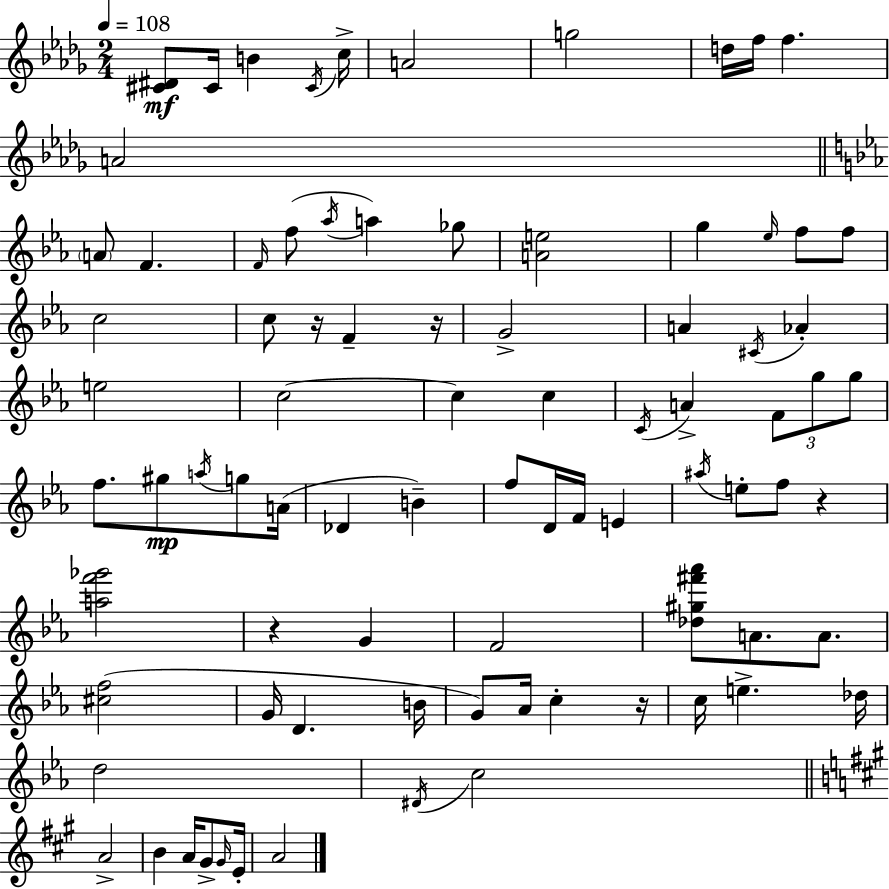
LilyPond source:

{
  \clef treble
  \numericTimeSignature
  \time 2/4
  \key bes \minor
  \tempo 4 = 108
  <cis' dis'>8\mf cis'16 b'4 \acciaccatura { cis'16 } c''16-> | a'2 | g''2 | d''16 f''16 f''4. | \break a'2 | \bar "||" \break \key ees \major \parenthesize a'8 f'4. | \grace { f'16 }( f''8 \acciaccatura { aes''16 }) a''4 ges''8 | <a' e''>2 | g''4 \grace { ees''16 } f''8 f''8 | \break c''2 | c''8 r16 f'4-- r16 | g'2-> | a'4 \acciaccatura { cis'16 } aes'4-. | \break e''2 | c''2~ | c''4 c''4 | \acciaccatura { c'16 } a'4-> \tuplet 3/2 { f'8 g''8 g''8 } | \break f''8. gis''8\mp \acciaccatura { a''16 } g''8 a'16( | des'4 b'4--) | f''8 d'16 f'16 e'4 | \acciaccatura { ais''16 } e''8-. f''8 r4 | \break <a'' f''' ges'''>2 | r4 g'4 | f'2 | <des'' gis'' fis''' aes'''>8 a'8. a'8. | \break <cis'' f''>2( | g'16 d'4. b'16 | g'8) aes'16 c''4-. r16 | c''16 e''4.-> des''16 | \break d''2 | \acciaccatura { dis'16 } c''2 | \bar "||" \break \key a \major a'2-> | b'4 a'16 gis'8-> \grace { gis'16 } e'16-. | a'2 | \bar "|."
}